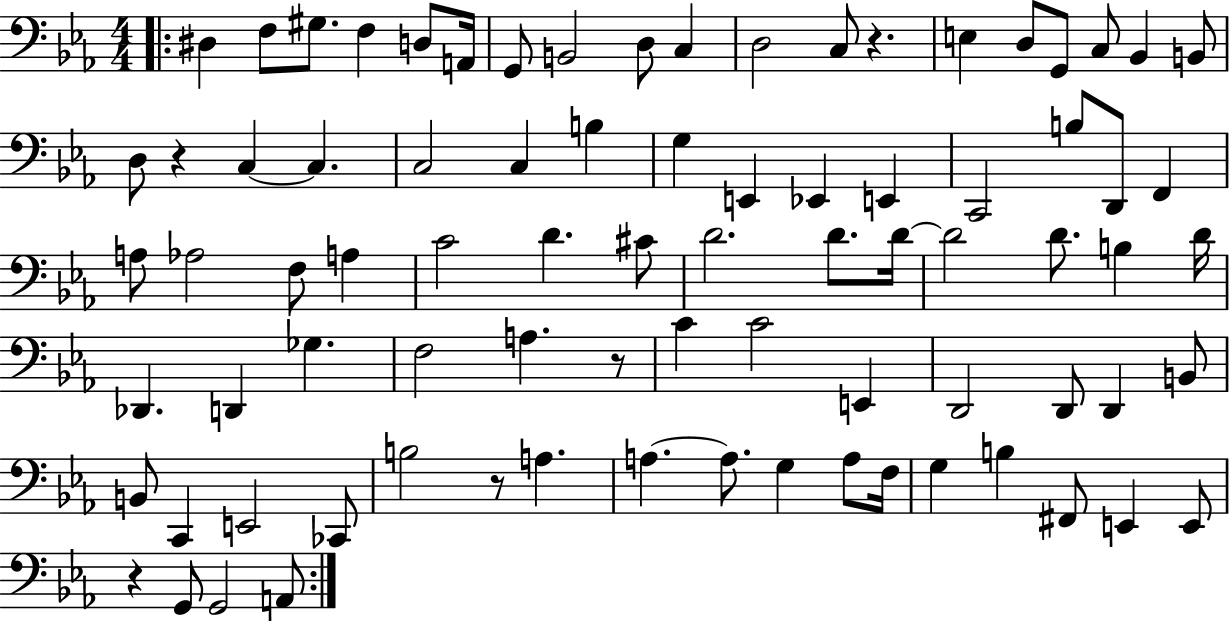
D#3/q F3/e G#3/e. F3/q D3/e A2/s G2/e B2/h D3/e C3/q D3/h C3/e R/q. E3/q D3/e G2/e C3/e Bb2/q B2/e D3/e R/q C3/q C3/q. C3/h C3/q B3/q G3/q E2/q Eb2/q E2/q C2/h B3/e D2/e F2/q A3/e Ab3/h F3/e A3/q C4/h D4/q. C#4/e D4/h. D4/e. D4/s D4/h D4/e. B3/q D4/s Db2/q. D2/q Gb3/q. F3/h A3/q. R/e C4/q C4/h E2/q D2/h D2/e D2/q B2/e B2/e C2/q E2/h Cb2/e B3/h R/e A3/q. A3/q. A3/e. G3/q A3/e F3/s G3/q B3/q F#2/e E2/q E2/e R/q G2/e G2/h A2/e